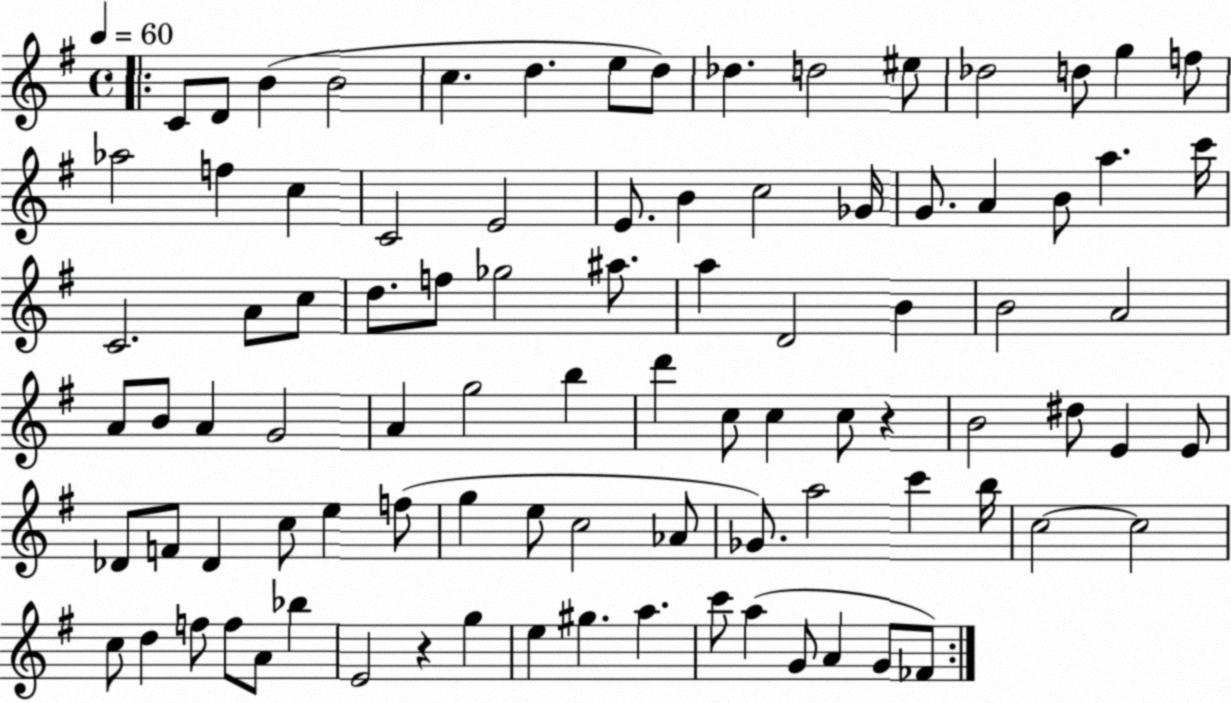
X:1
T:
M:C
L:1/8
Q:1/4=60
K:G
|: C D (B2 B4 | c3 d3 e d) | _d3 =d4 ^e | _d4 =d g2 =f |
_a4 =f2 c2 | C4 E4 | E3/2 B2 c4 _G/2 | G3/2 A2 B a3 c'/2 |
C6 A c | d3/2 =f _g4 ^a3/2 | a2 D4 B2 | B4 A4 |
A B A2 G4 | A2 g4 b2 | d'2 c c2 c z2 | B4 ^d E2 E |
_D =F _D2 c e2 (=f | g2 e c4 _A | _G3/2) a4 c'2 b/2 | c4- c4 |
c d2 =f =f A _b2 | E4 z2 g2 | e2 ^g3 a3 | c' (a2 G A2 G _F) :|